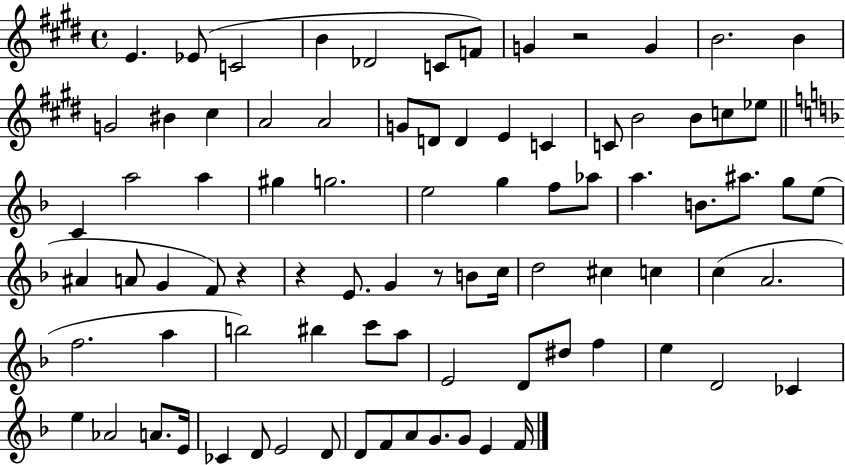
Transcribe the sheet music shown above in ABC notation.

X:1
T:
M:C
L:1/8
K:E
E3 (_E =C4 | B2 _D4 =C =F) | =G2 z4 =G2 | B6 B2 |
=G4 ^B2 c2 | A4 A4 | =G =D =D2 E2 =C2 | =C B4 B =c _e ||
K:F
C2 a4 a2 | ^g2 =g6 | e4 g2 f _a | a3 =B3/2 ^a3/2 g (e |
^A2 =A G2 F) z2 | z2 E3/2 G2 z =B c/2 | d4 ^c2 =c2 | (c2 A6 |
f6 a2 | =b4) ^b2 c' a | E4 D ^d f2 | e2 D4 _C2 |
e2 _A4 =A3/2 E/2 | _C2 D E4 D | D F A G3/2 G E2 F/2 |]